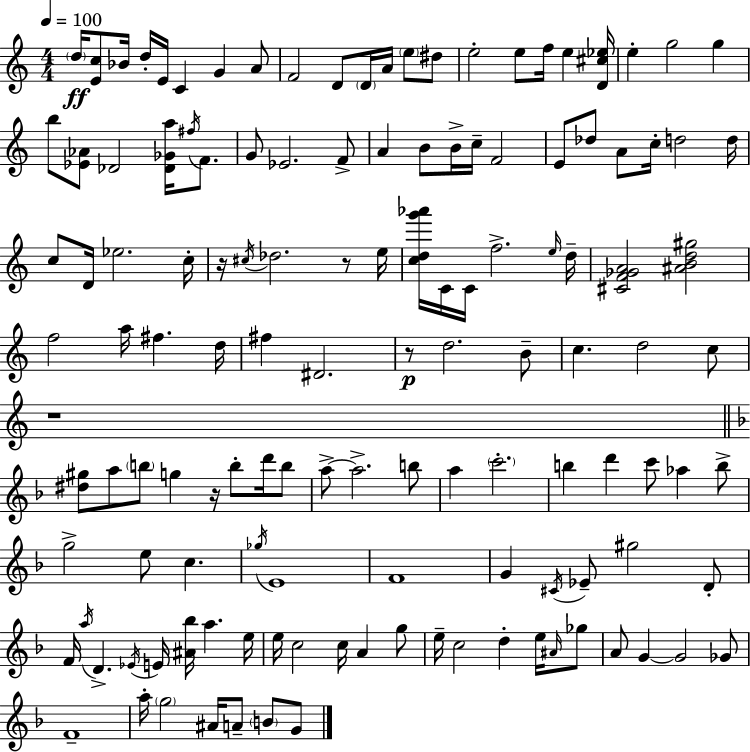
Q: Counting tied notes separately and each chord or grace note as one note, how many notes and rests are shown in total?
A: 131